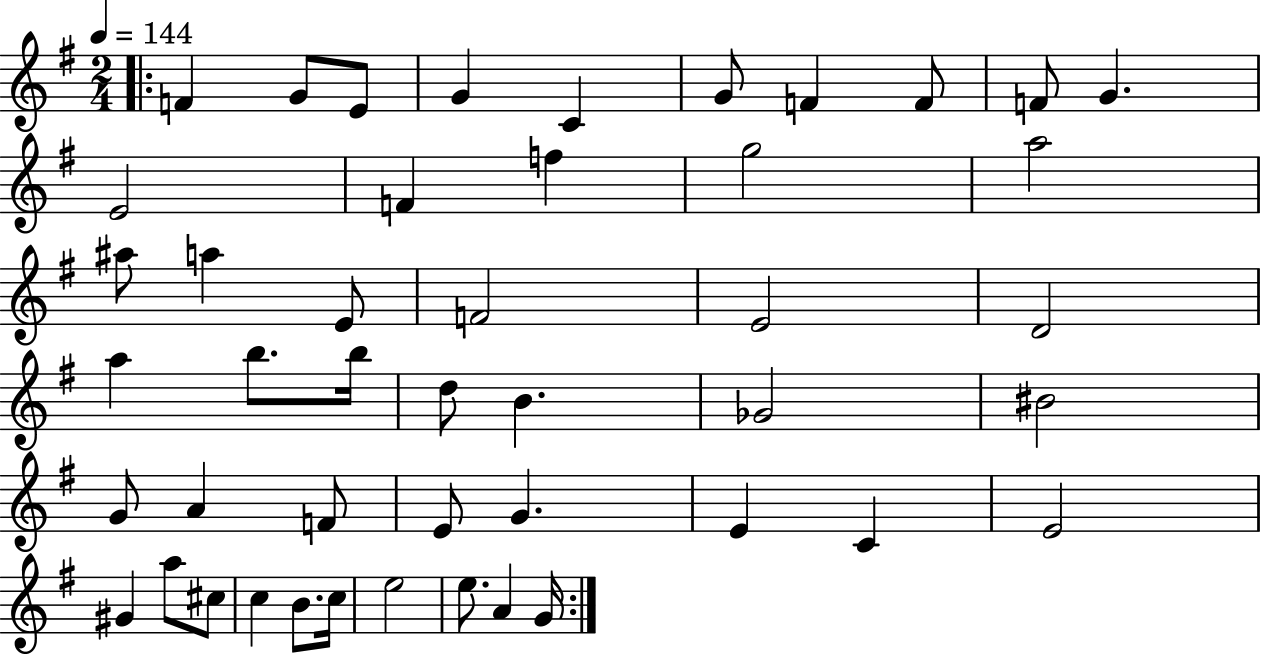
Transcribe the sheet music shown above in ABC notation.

X:1
T:
M:2/4
L:1/8
Q:1/4=144
K:G
|: =F2 G E | G2 C2 | G =F2 =F | =F G3 |
E4 | =F2 =f2 | g4 | a4 |
^a =a2 E | =F4 | E4 | D4 |
a2 b3/2 b/2 | d B3 | _G4 | ^B4 |
G A2 =F | E G3 | E2 C2 | E4 |
^G2 a ^c | c2 B3/2 c/2 | e4 | e3/2 A2 G/2 :|